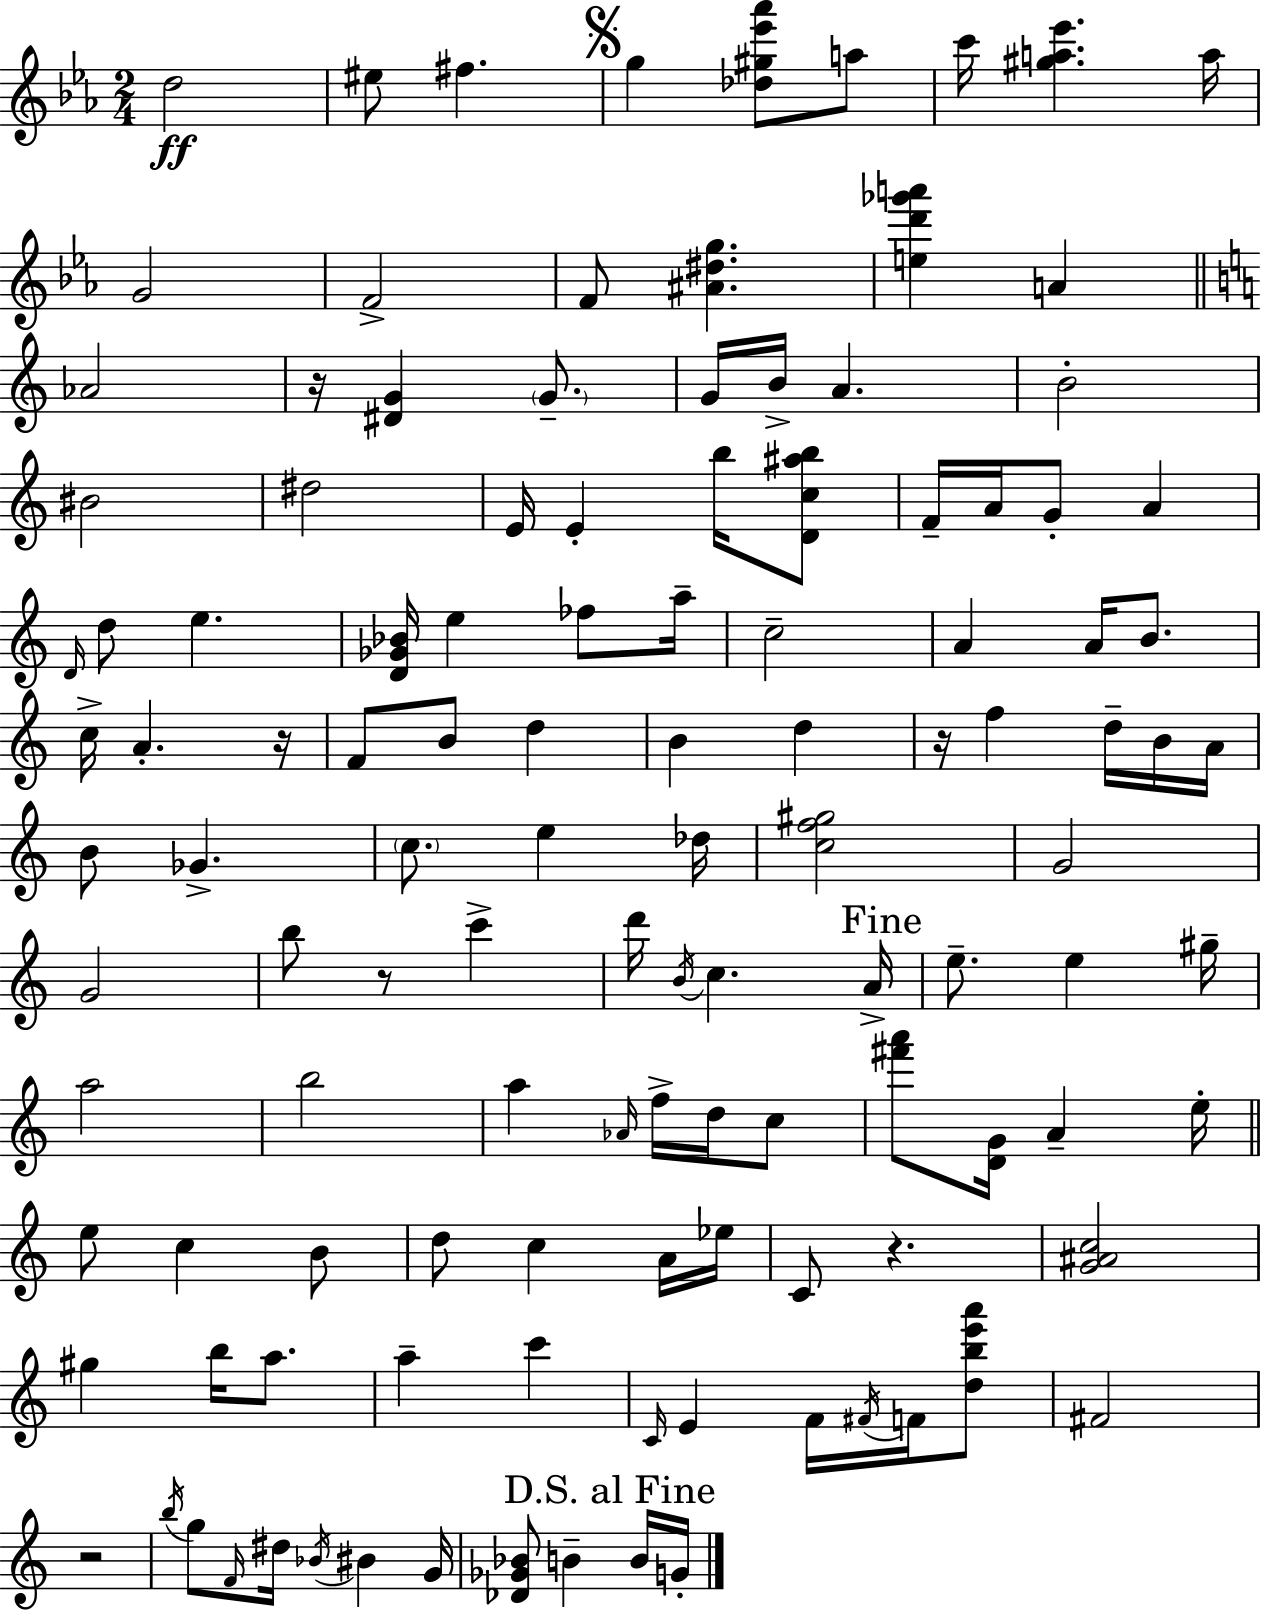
{
  \clef treble
  \numericTimeSignature
  \time 2/4
  \key ees \major
  d''2\ff | eis''8 fis''4. | \mark \markup { \musicglyph "scripts.segno" } g''4 <des'' gis'' ees''' aes'''>8 a''8 | c'''16 <gis'' a'' ees'''>4. a''16 | \break g'2 | f'2-> | f'8 <ais' dis'' g''>4. | <e'' d''' ges''' a'''>4 a'4 | \break \bar "||" \break \key c \major aes'2 | r16 <dis' g'>4 \parenthesize g'8.-- | g'16 b'16-> a'4. | b'2-. | \break bis'2 | dis''2 | e'16 e'4-. b''16 <d' c'' ais'' b''>8 | f'16-- a'16 g'8-. a'4 | \break \grace { d'16 } d''8 e''4. | <d' ges' bes'>16 e''4 fes''8 a''16-- | c''2-- | a'4 a'16 b'8. | \break c''16-> a'4.-. r16 | f'8 b'8 d''4 | b'4 d''4 | r16 f''4 d''16-- b'16 a'16 | \break b'8 ges'4.-> | \parenthesize c''8. e''4 des''16 | <c'' f'' gis''>2 | g'2 | \break g'2 | b''8 r8 c'''4-> | d'''16 \acciaccatura { b'16 } c''4. a'16-> | \once \override Score.RehearsalMark.break-visibility = #begin-of-line-invisible \once \override Score.RehearsalMark.self-alignment-X = #RIGHT \mark "Fine" e''8.-- e''4 gis''16-- | \break a''2 | b''2 | a''4 \grace { aes'16 } f''16-> d''16 c''8 | <fis''' a'''>8 <d' g'>16 a'4-- e''16-. | \break \bar "||" \break \key c \major e''8 c''4 b'8 | d''8 c''4 a'16 ees''16 | c'8 r4. | <g' ais' c''>2 | \break gis''4 b''16 a''8. | a''4-- c'''4 | \grace { c'16 } e'4 f'16 \acciaccatura { fis'16 } f'16 <d'' b'' e''' a'''>8 | fis'2 | \break r2 | \acciaccatura { b''16 } g''8 \grace { f'16 } dis''16 \acciaccatura { bes'16 } bis'4 g'16 | <des' ges' bes'>8 b'4-- b'16 g'16-. | \once \override Score.RehearsalMark.break-visibility = #begin-of-line-invisible \once \override Score.RehearsalMark.self-alignment-X = #RIGHT \mark "D.S. al Fine" \bar "|."
}